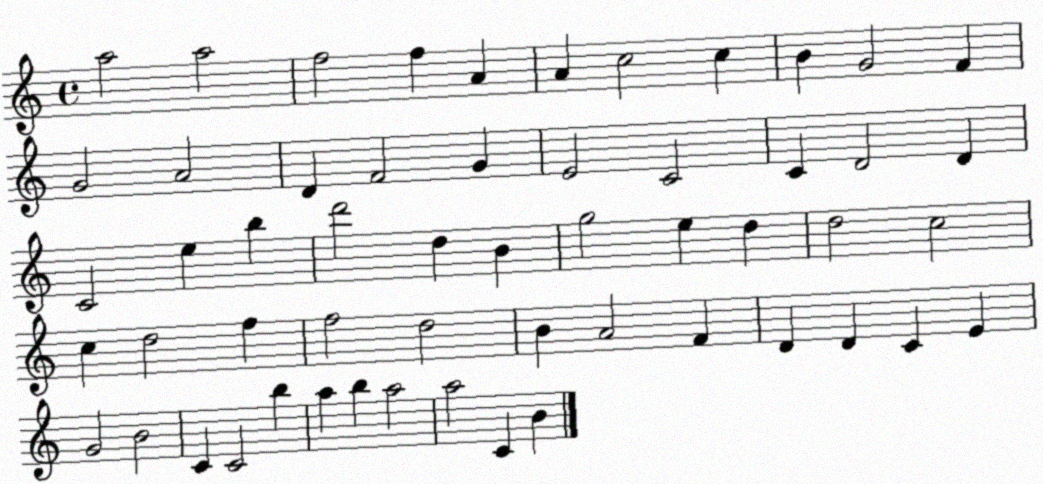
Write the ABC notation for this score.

X:1
T:
M:C
L:1/8
K:C
a4 a4 | f4 f2 A2 | A2 c4 c2 | B2 G4 F2 |
G4 A4 | D2 F4 G2 | E4 C4 | C2 D4 D2 |
C4 e2 b2 | d'4 d2 B2 | g4 e2 d2 | d4 c4 |
c2 d4 f2 | f4 d4 | B2 A4 F2 | D2 D2 C2 E2 |
G4 B4 | C2 C4 b2 | a2 b2 a4 | a4 C2 B2 |]